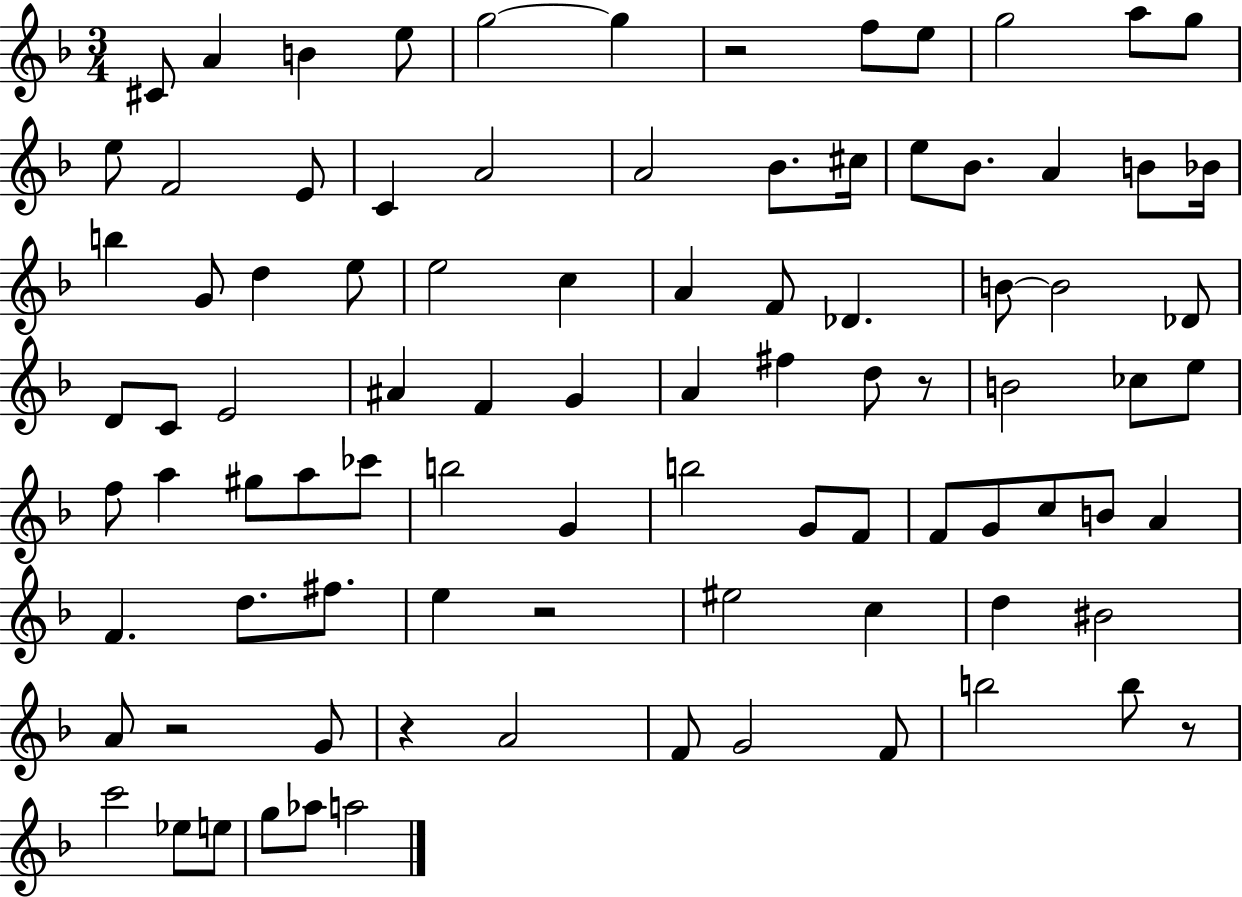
{
  \clef treble
  \numericTimeSignature
  \time 3/4
  \key f \major
  cis'8 a'4 b'4 e''8 | g''2~ g''4 | r2 f''8 e''8 | g''2 a''8 g''8 | \break e''8 f'2 e'8 | c'4 a'2 | a'2 bes'8. cis''16 | e''8 bes'8. a'4 b'8 bes'16 | \break b''4 g'8 d''4 e''8 | e''2 c''4 | a'4 f'8 des'4. | b'8~ b'2 des'8 | \break d'8 c'8 e'2 | ais'4 f'4 g'4 | a'4 fis''4 d''8 r8 | b'2 ces''8 e''8 | \break f''8 a''4 gis''8 a''8 ces'''8 | b''2 g'4 | b''2 g'8 f'8 | f'8 g'8 c''8 b'8 a'4 | \break f'4. d''8. fis''8. | e''4 r2 | eis''2 c''4 | d''4 bis'2 | \break a'8 r2 g'8 | r4 a'2 | f'8 g'2 f'8 | b''2 b''8 r8 | \break c'''2 ees''8 e''8 | g''8 aes''8 a''2 | \bar "|."
}